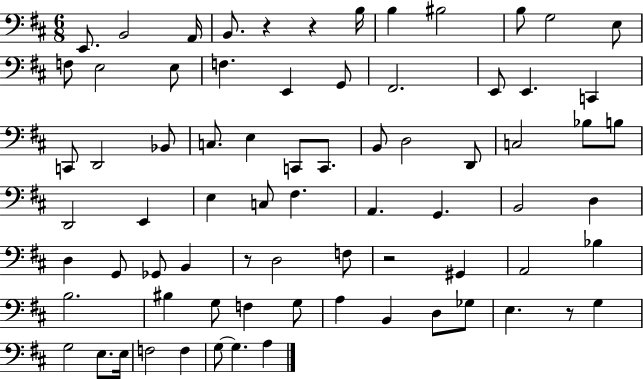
{
  \clef bass
  \numericTimeSignature
  \time 6/8
  \key d \major
  e,8. b,2 a,16 | b,8. r4 r4 b16 | b4 bis2 | b8 g2 e8 | \break f8 e2 e8 | f4. e,4 g,8 | fis,2. | e,8 e,4. c,4 | \break c,8 d,2 bes,8 | c8. e4 c,8 c,8. | b,8 d2 d,8 | c2 bes8 b8 | \break d,2 e,4 | e4 c8 fis4. | a,4. g,4. | b,2 d4 | \break d4 g,8 ges,8 b,4 | r8 d2 f8 | r2 gis,4 | a,2 bes4 | \break b2. | bis4 g8 f4 g8 | a4 b,4 d8 ges8 | e4. r8 g4 | \break g2 e8. e16 | f2 f4 | g8~ g4. a4 | \bar "|."
}